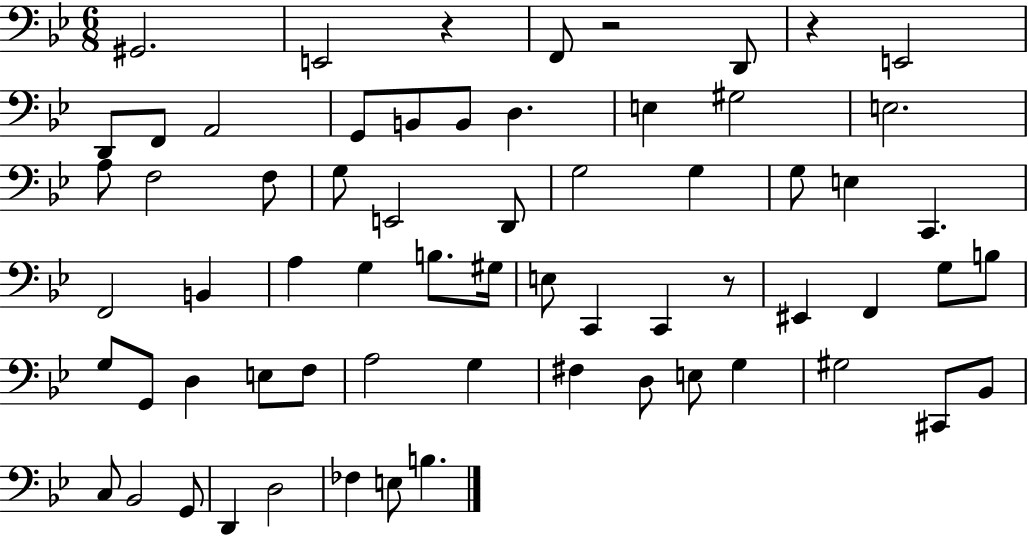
G#2/h. E2/h R/q F2/e R/h D2/e R/q E2/h D2/e F2/e A2/h G2/e B2/e B2/e D3/q. E3/q G#3/h E3/h. A3/e F3/h F3/e G3/e E2/h D2/e G3/h G3/q G3/e E3/q C2/q. F2/h B2/q A3/q G3/q B3/e. G#3/s E3/e C2/q C2/q R/e E#2/q F2/q G3/e B3/e G3/e G2/e D3/q E3/e F3/e A3/h G3/q F#3/q D3/e E3/e G3/q G#3/h C#2/e Bb2/e C3/e Bb2/h G2/e D2/q D3/h Fb3/q E3/e B3/q.